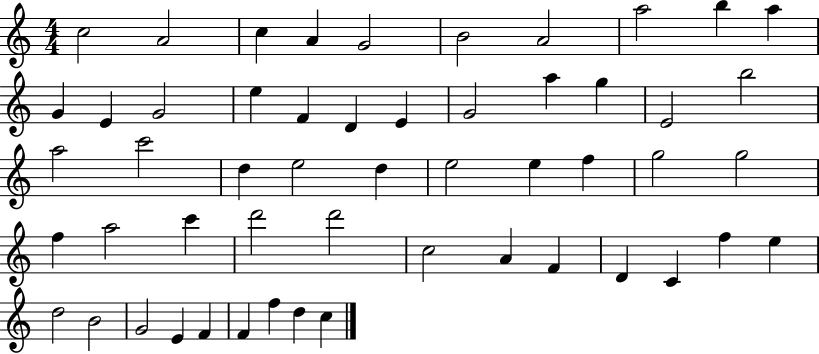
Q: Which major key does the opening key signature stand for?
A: C major